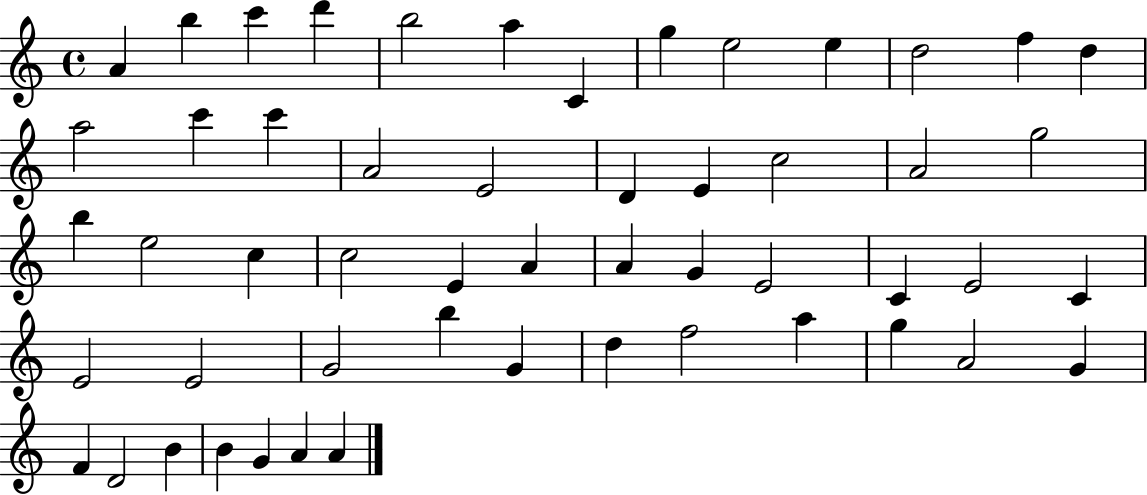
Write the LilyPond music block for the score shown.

{
  \clef treble
  \time 4/4
  \defaultTimeSignature
  \key c \major
  a'4 b''4 c'''4 d'''4 | b''2 a''4 c'4 | g''4 e''2 e''4 | d''2 f''4 d''4 | \break a''2 c'''4 c'''4 | a'2 e'2 | d'4 e'4 c''2 | a'2 g''2 | \break b''4 e''2 c''4 | c''2 e'4 a'4 | a'4 g'4 e'2 | c'4 e'2 c'4 | \break e'2 e'2 | g'2 b''4 g'4 | d''4 f''2 a''4 | g''4 a'2 g'4 | \break f'4 d'2 b'4 | b'4 g'4 a'4 a'4 | \bar "|."
}